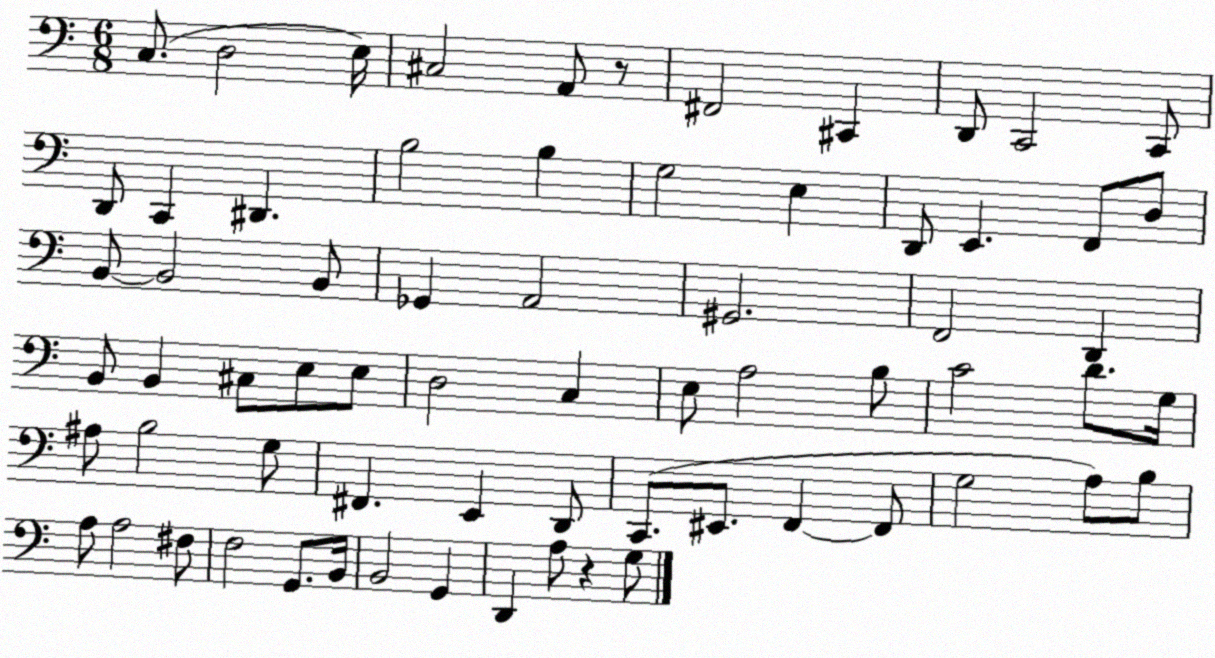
X:1
T:
M:6/8
L:1/8
K:C clef=bass
(C,3/2 D,4 E,/2) | ^C,4 A,, z | ^F,,4 ^C,,2 | D,, C,,4 C,, |
D,, C,,2 ^D,,3 | B,4 B,2 | G,4 E,2 | D,, E,,3 F,, D, |
B,,- B,,4 B,, | _G,,2 A,,4 | ^G,,6 | F,,4 D,,2 |
B,, B,,2 ^C, E, E, | D,4 C,2 | E, A,4 B, | C4 D3/2 G,/2 |
^A, B,4 G, | ^F,,3 E,,2 D,, | (C,,3/2 ^E,,3/2 F,,2- F,, | G,4 A,) B, |
A, A,4 ^F, | F,4 G,,3/2 B,,/2 | B,,4 G,,2 | D,,2 A, z2 G, |]